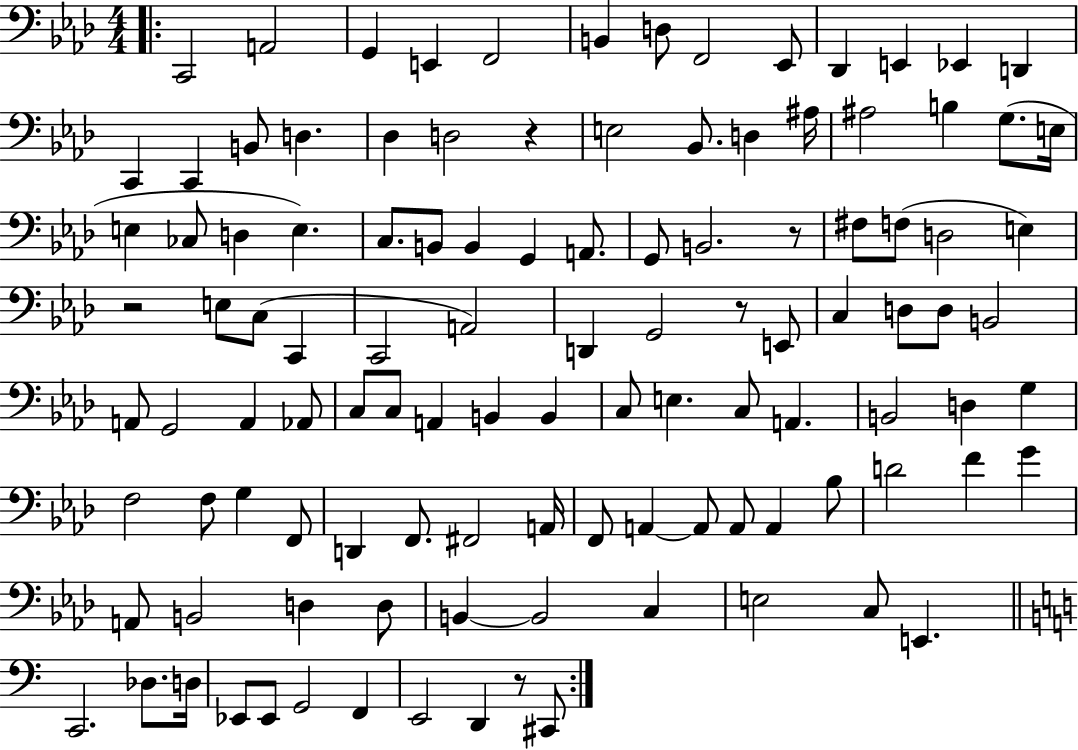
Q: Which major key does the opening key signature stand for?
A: Ab major